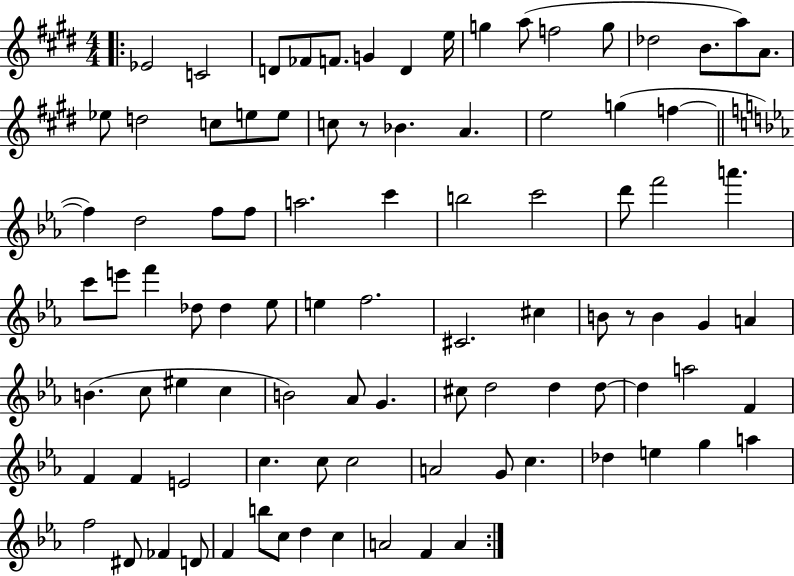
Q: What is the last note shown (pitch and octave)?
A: A4